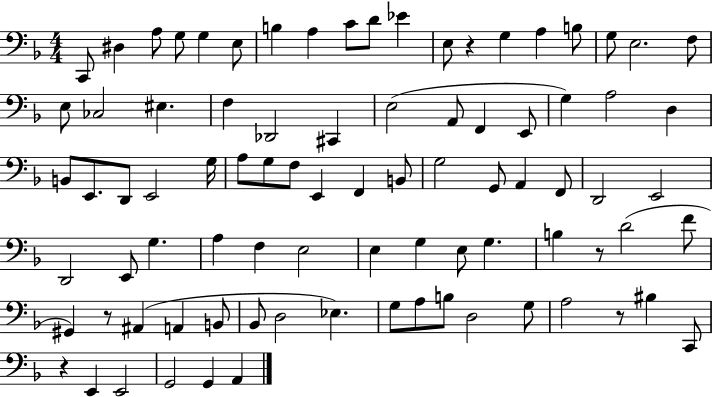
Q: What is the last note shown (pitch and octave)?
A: A2